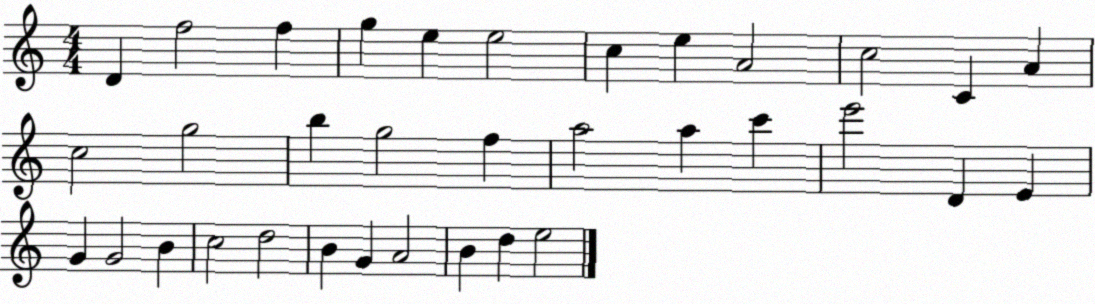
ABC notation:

X:1
T:
M:4/4
L:1/8
K:C
D2 f4 f2 | g2 e2 e4 | c2 e2 A4 | c4 C2 A2 |
c4 g4 | b2 g4 f2 | a4 a2 c'2 | e'4 D2 E2 |
G2 G4 B2 | c4 d4 | B2 G2 A4 | B2 d2 e4 |]